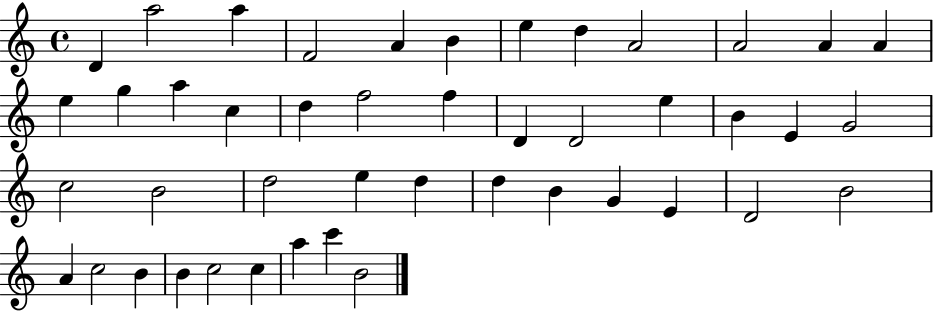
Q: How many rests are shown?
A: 0